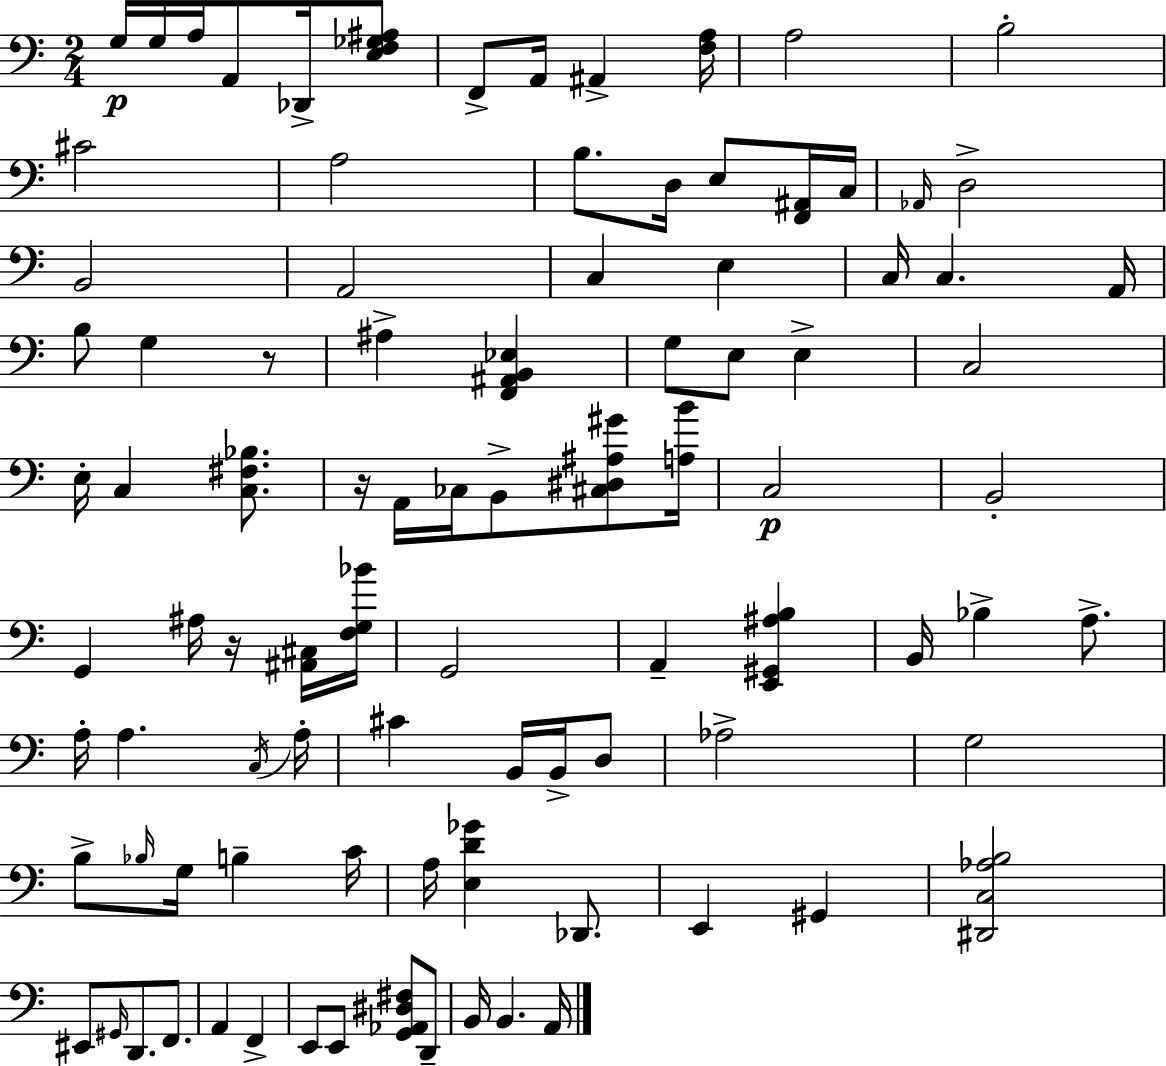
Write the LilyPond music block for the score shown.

{
  \clef bass
  \numericTimeSignature
  \time 2/4
  \key c \major
  g16\p g16 a16 a,8 des,16-> <e f ges ais>8 | f,8-> a,16 ais,4-> <f a>16 | a2 | b2-. | \break cis'2 | a2 | b8. d16 e8 <f, ais,>16 c16 | \grace { aes,16 } d2-> | \break b,2 | a,2 | c4 e4 | c16 c4. a,16 | \break b8 g4 r8 | ais4-> <f, ais, b, ees>4 | g8 e8 e4-> | c2 | \break e16-. c4 <c fis bes>8. | r16 a,16 ces16 b,8-> <cis dis ais gis'>8 <a b'>16 | c2\p | b,2-. | \break g,4 ais16 r16 <ais, cis>16 <f g bes'>16 | g,2 | a,4-- <e, gis, ais b>4 | b,16 bes4-> a8.-> | \break a16-. a4. \acciaccatura { c16 } a16-. | cis'4 b,16 b,16-> d8 | aes2-> | g2 | \break b8-> \grace { bes16 } g16 b4-- c'16 | a16 <e d' ges'>4 des,8. | e,4 gis,4 | <dis, c aes b>2 | \break eis,8 \grace { gis,16 } d,8. f,8. | a,4 f,4-> | e,8 e,8 <g, aes, dis fis>8 d,8-- | b,16 b,4. a,16 | \break \bar "|."
}